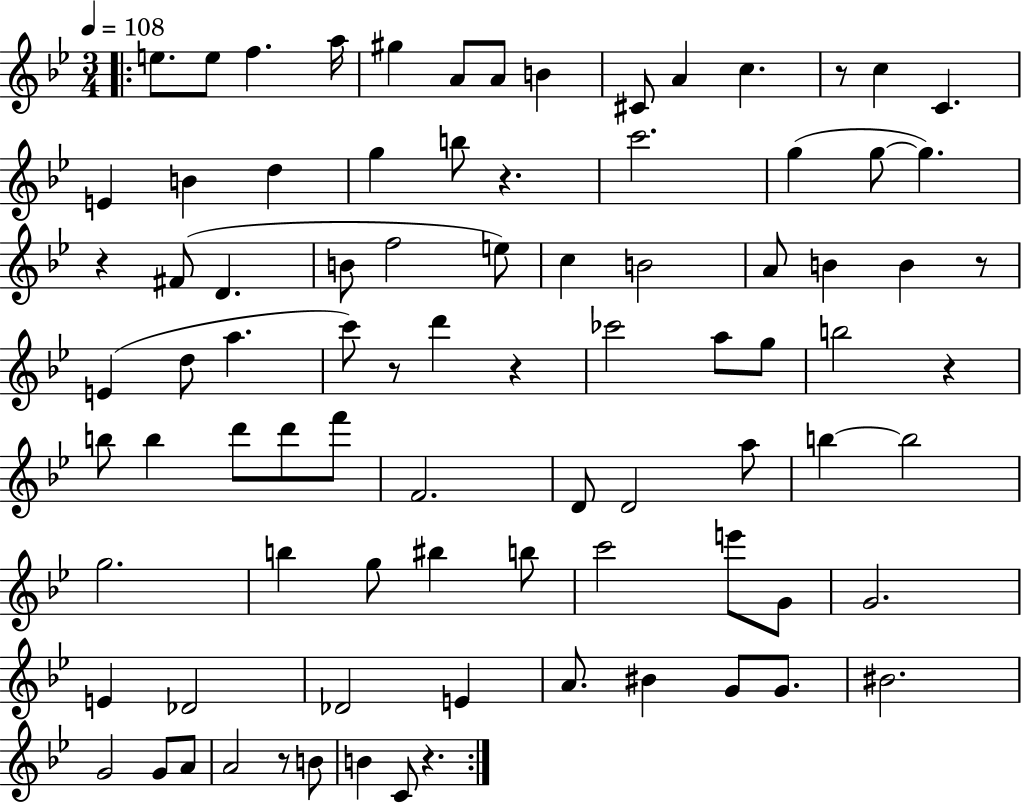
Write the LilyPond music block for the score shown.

{
  \clef treble
  \numericTimeSignature
  \time 3/4
  \key bes \major
  \tempo 4 = 108
  \repeat volta 2 { \bar ".|:" e''8. e''8 f''4. a''16 | gis''4 a'8 a'8 b'4 | cis'8 a'4 c''4. | r8 c''4 c'4. | \break e'4 b'4 d''4 | g''4 b''8 r4. | c'''2. | g''4( g''8~ g''4.) | \break r4 fis'8( d'4. | b'8 f''2 e''8) | c''4 b'2 | a'8 b'4 b'4 r8 | \break e'4( d''8 a''4. | c'''8) r8 d'''4 r4 | ces'''2 a''8 g''8 | b''2 r4 | \break b''8 b''4 d'''8 d'''8 f'''8 | f'2. | d'8 d'2 a''8 | b''4~ b''2 | \break g''2. | b''4 g''8 bis''4 b''8 | c'''2 e'''8 g'8 | g'2. | \break e'4 des'2 | des'2 e'4 | a'8. bis'4 g'8 g'8. | bis'2. | \break g'2 g'8 a'8 | a'2 r8 b'8 | b'4 c'8 r4. | }
}